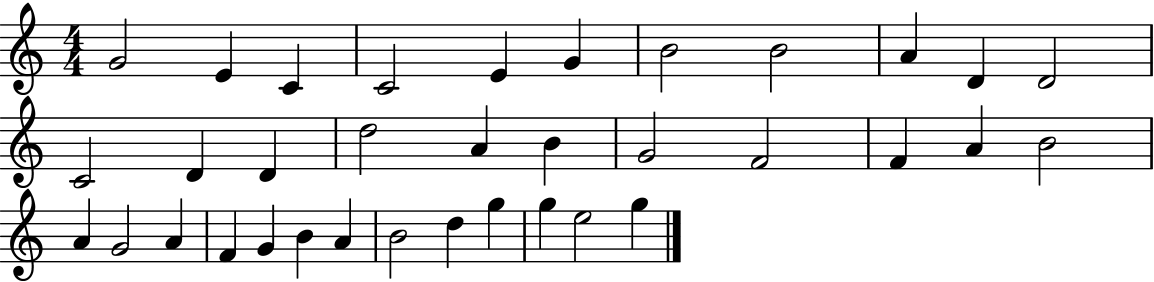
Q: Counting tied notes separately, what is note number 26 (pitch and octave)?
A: F4